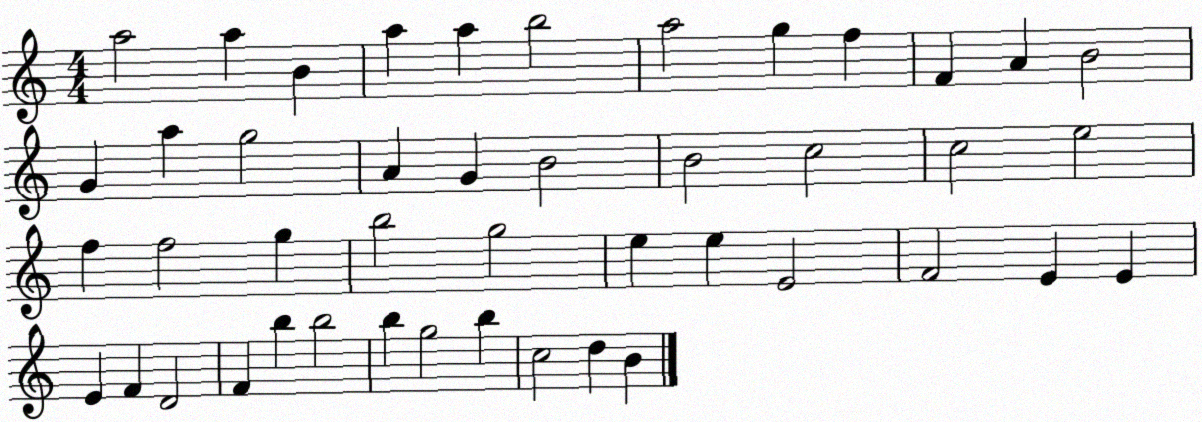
X:1
T:
M:4/4
L:1/8
K:C
a4 a2 B2 | a2 a2 b4 | a4 g2 f2 | F2 A2 B4 |
G2 a2 g4 | A2 G2 B4 | B4 c4 | c4 e4 |
f2 f4 g2 | b4 g4 | e2 e2 E4 | F4 E2 E2 |
E2 F2 D4 | F2 b2 b4 | b2 g4 b2 | c4 d2 B2 |]